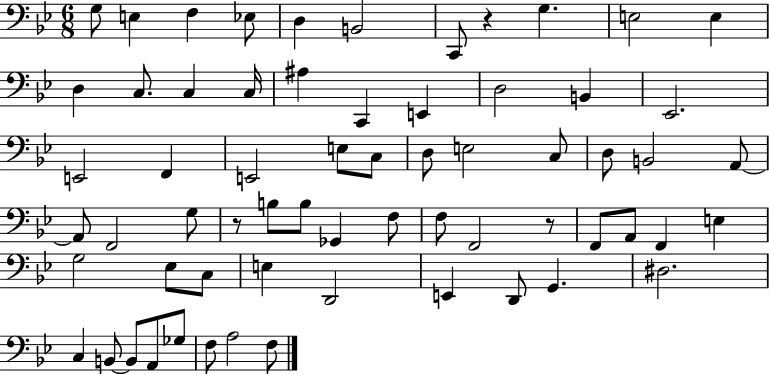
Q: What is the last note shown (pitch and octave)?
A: F3